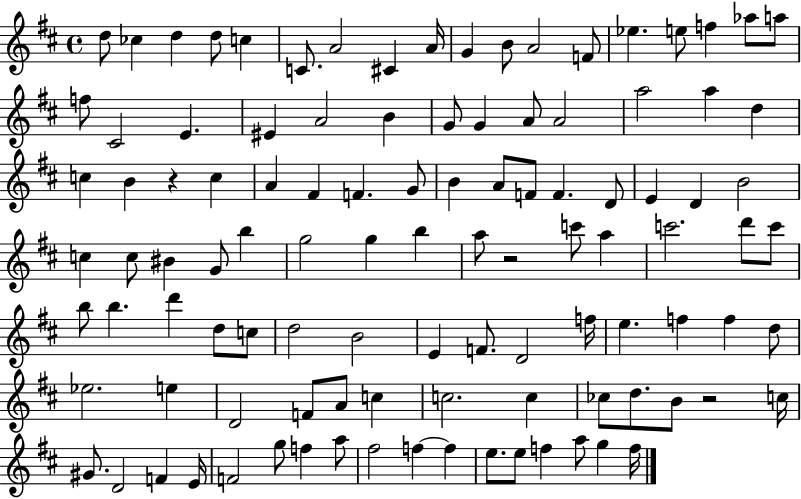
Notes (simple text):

D5/e Cb5/q D5/q D5/e C5/q C4/e. A4/h C#4/q A4/s G4/q B4/e A4/h F4/e Eb5/q. E5/e F5/q Ab5/e A5/e F5/e C#4/h E4/q. E#4/q A4/h B4/q G4/e G4/q A4/e A4/h A5/h A5/q D5/q C5/q B4/q R/q C5/q A4/q F#4/q F4/q. G4/e B4/q A4/e F4/e F4/q. D4/e E4/q D4/q B4/h C5/q C5/e B#4/q G4/e B5/q G5/h G5/q B5/q A5/e R/h C6/e A5/q C6/h. D6/e C6/e B5/e B5/q. D6/q D5/e C5/e D5/h B4/h E4/q F4/e. D4/h F5/s E5/q. F5/q F5/q D5/e Eb5/h. E5/q D4/h F4/e A4/e C5/q C5/h. C5/q Cb5/e D5/e. B4/e R/h C5/s G#4/e. D4/h F4/q E4/s F4/h G5/e F5/q A5/e F#5/h F5/q F5/q E5/e. E5/e F5/q A5/e G5/q F5/s